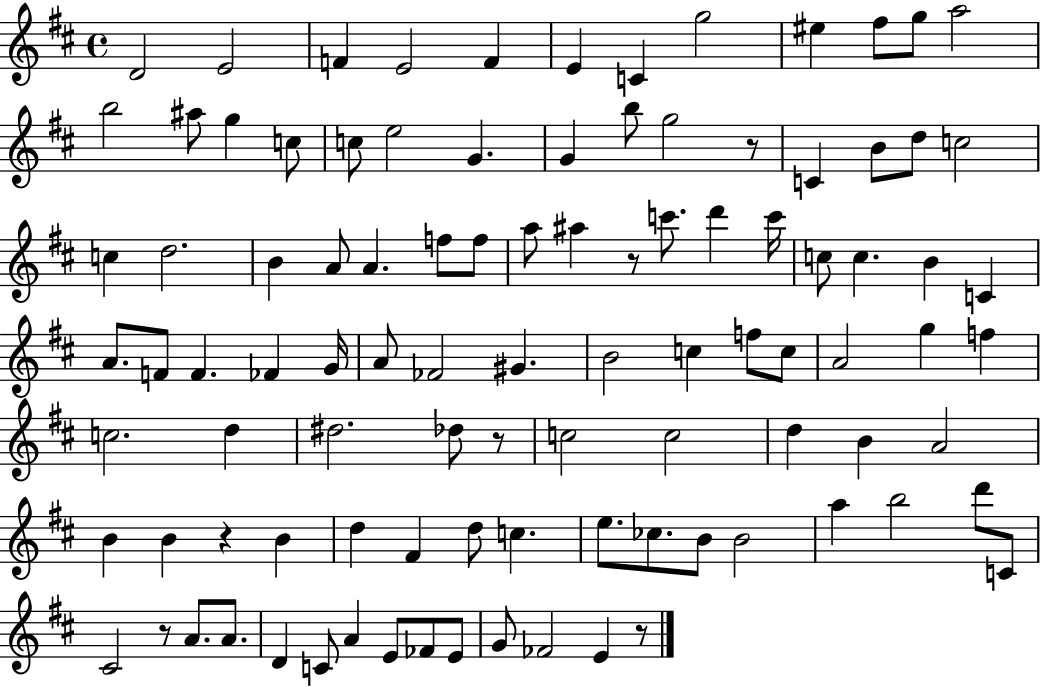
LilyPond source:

{
  \clef treble
  \time 4/4
  \defaultTimeSignature
  \key d \major
  d'2 e'2 | f'4 e'2 f'4 | e'4 c'4 g''2 | eis''4 fis''8 g''8 a''2 | \break b''2 ais''8 g''4 c''8 | c''8 e''2 g'4. | g'4 b''8 g''2 r8 | c'4 b'8 d''8 c''2 | \break c''4 d''2. | b'4 a'8 a'4. f''8 f''8 | a''8 ais''4 r8 c'''8. d'''4 c'''16 | c''8 c''4. b'4 c'4 | \break a'8. f'8 f'4. fes'4 g'16 | a'8 fes'2 gis'4. | b'2 c''4 f''8 c''8 | a'2 g''4 f''4 | \break c''2. d''4 | dis''2. des''8 r8 | c''2 c''2 | d''4 b'4 a'2 | \break b'4 b'4 r4 b'4 | d''4 fis'4 d''8 c''4. | e''8. ces''8. b'8 b'2 | a''4 b''2 d'''8 c'8 | \break cis'2 r8 a'8. a'8. | d'4 c'8 a'4 e'8 fes'8 e'8 | g'8 fes'2 e'4 r8 | \bar "|."
}